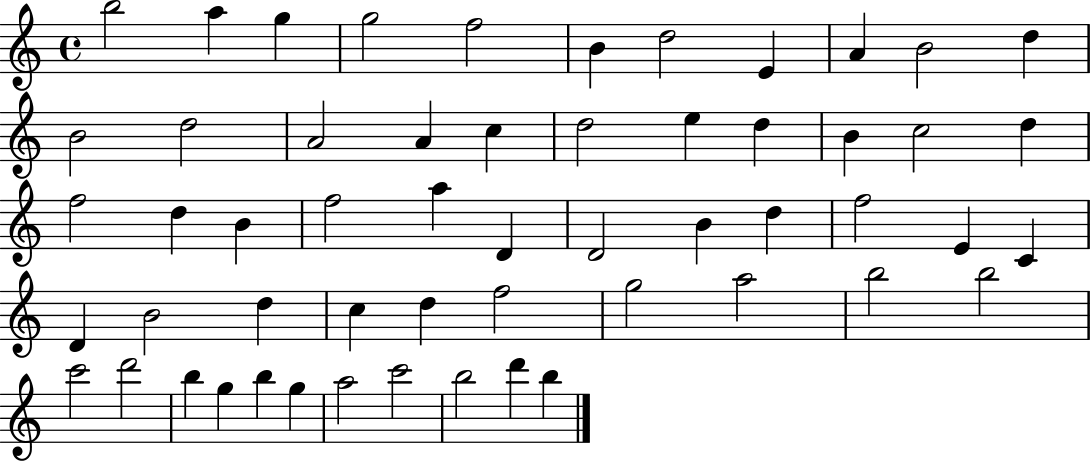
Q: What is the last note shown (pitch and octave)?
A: B5